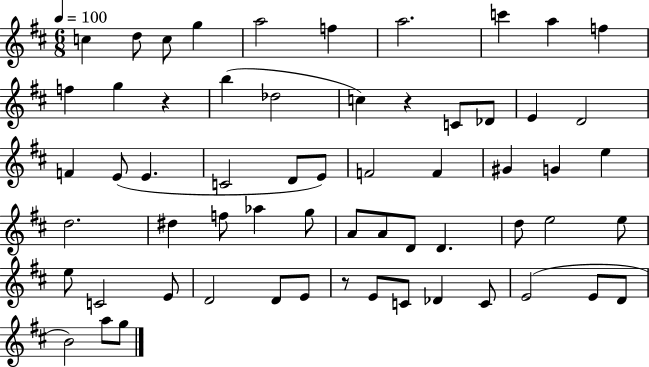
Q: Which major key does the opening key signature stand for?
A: D major